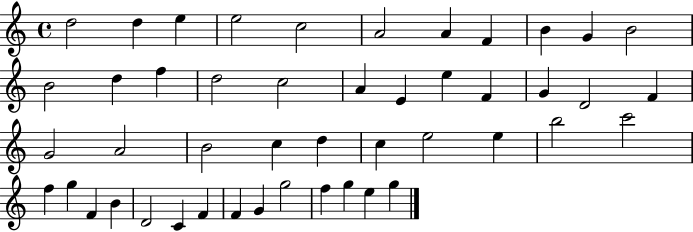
D5/h D5/q E5/q E5/h C5/h A4/h A4/q F4/q B4/q G4/q B4/h B4/h D5/q F5/q D5/h C5/h A4/q E4/q E5/q F4/q G4/q D4/h F4/q G4/h A4/h B4/h C5/q D5/q C5/q E5/h E5/q B5/h C6/h F5/q G5/q F4/q B4/q D4/h C4/q F4/q F4/q G4/q G5/h F5/q G5/q E5/q G5/q